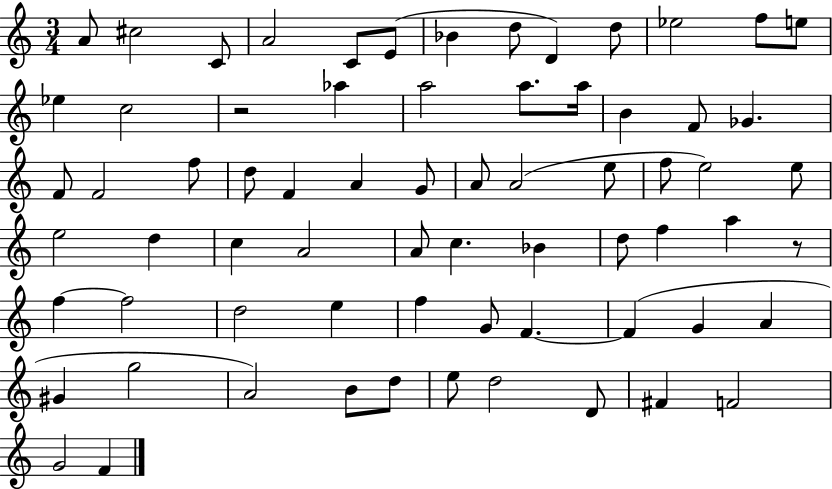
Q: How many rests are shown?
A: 2